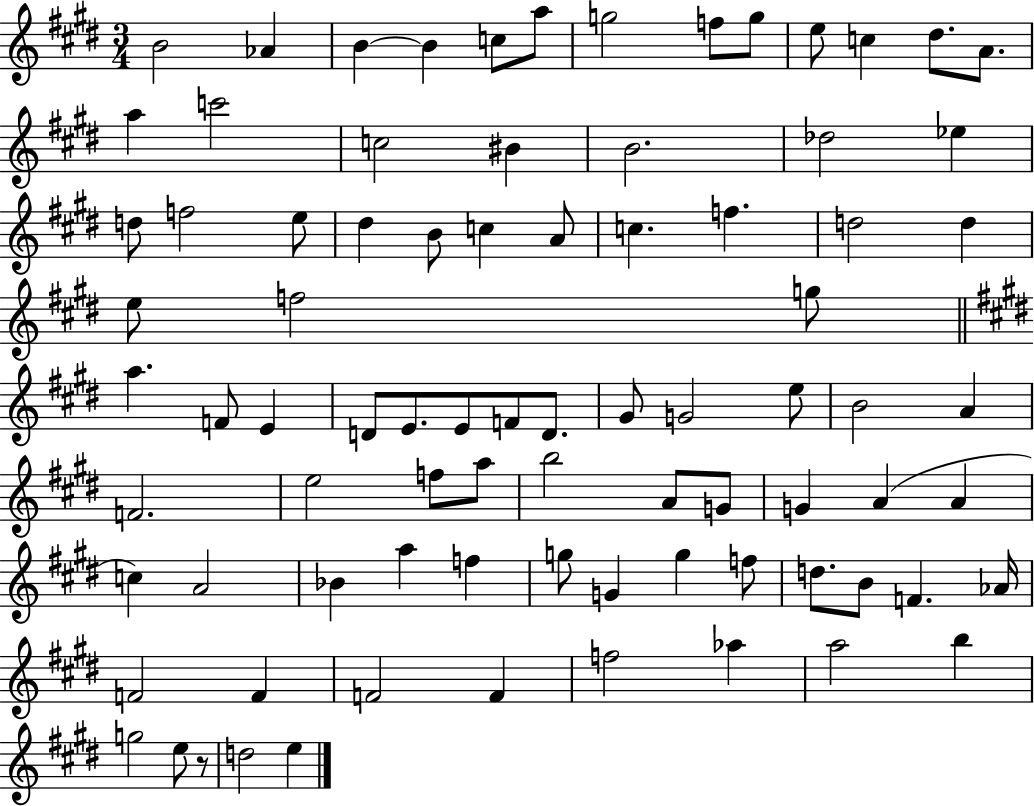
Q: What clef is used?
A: treble